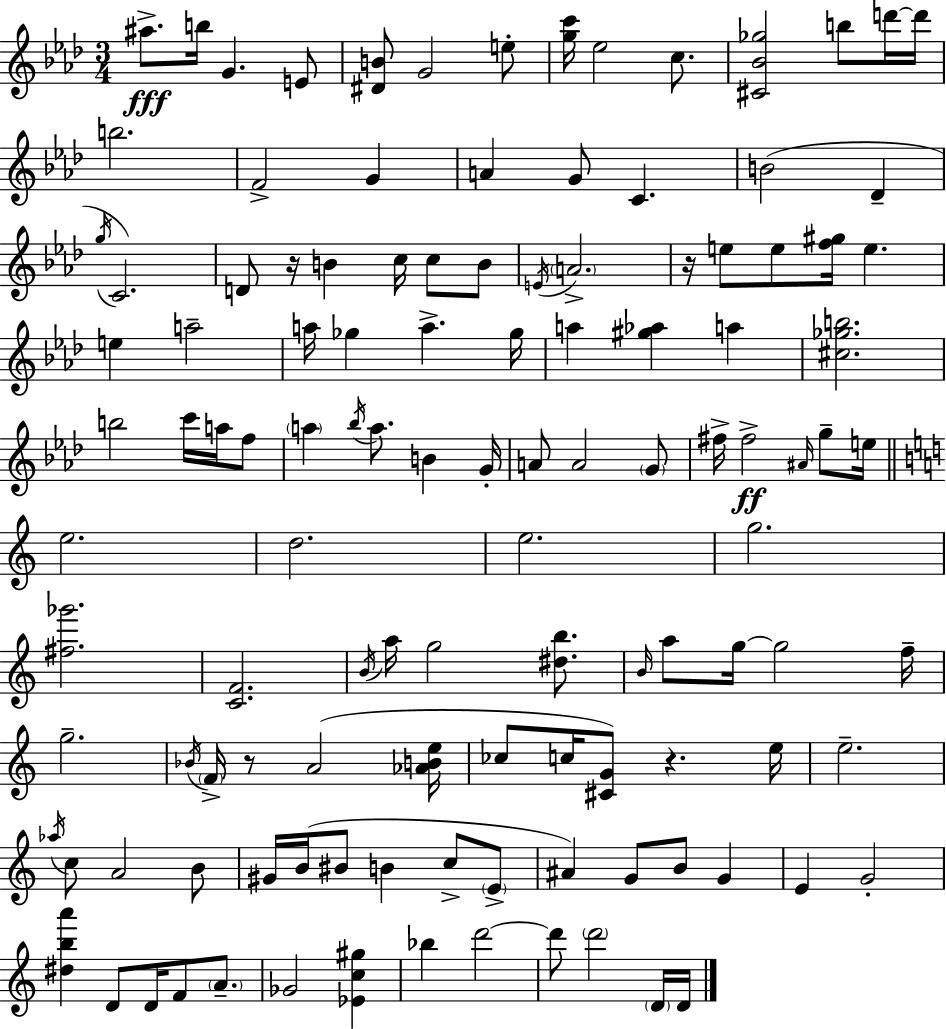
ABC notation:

X:1
T:
M:3/4
L:1/8
K:Fm
!fff!!accent!^a3/2 =b/2 G3 =E | [^D=B] G4 .=e | [gc']/2 e4 c3/2 | [^CB_g]4 =b =d'/2- =d'/2 |
=b6 | !accent!F4 G2 | =A2 G C3 | (=B4 !tenuto!D2 |
{/g/2} C6) | =D z/2 =B2 c/2 c =B | {/=E/2} !accent!=A6 | z/2 =e =e [f^g]/2 =e3 |
=e2 !tenuto!=a4 | =a/2 _g2 !accent!=a3 _g/2 | =a2 [^g_a]2 =a2 | [^c_g=b]6 |
=b4 c'/2 =a/2 f | =a2 {/b/2} =a3/2 =B2 .G/2 | =A =A4 G | !accent!^f/2 !ff!!accent!^f4 {^A/2} !tenuto!g =e/2 ||
K:C
e6 | d6 | e6 | g6 |
[^f_g']6 | [CF]6 | {/B/2} a/2 g4 [^db]3/2 | {B/2} a g/2- g4 !tenuto!f/2 |
!tenuto!g6 | {/_B/2} !accent!F/2 z (A4 [_A=Be]/2 | _c =c/2 [^CG]) z3 e/2 | !tenuto!e6 |
{/_a/2} c =A4 B | ^G/2 (B/2 ^B =B2 !accent!c !accent!E | ^A2) G B G2 | E2 .G4 |
[^dba']2 =D =D/2 F !tenuto!A3/2 | _G4 [_Ec^g]2 | _b2 d'4- | d' d'4 D/2 D/2 |]